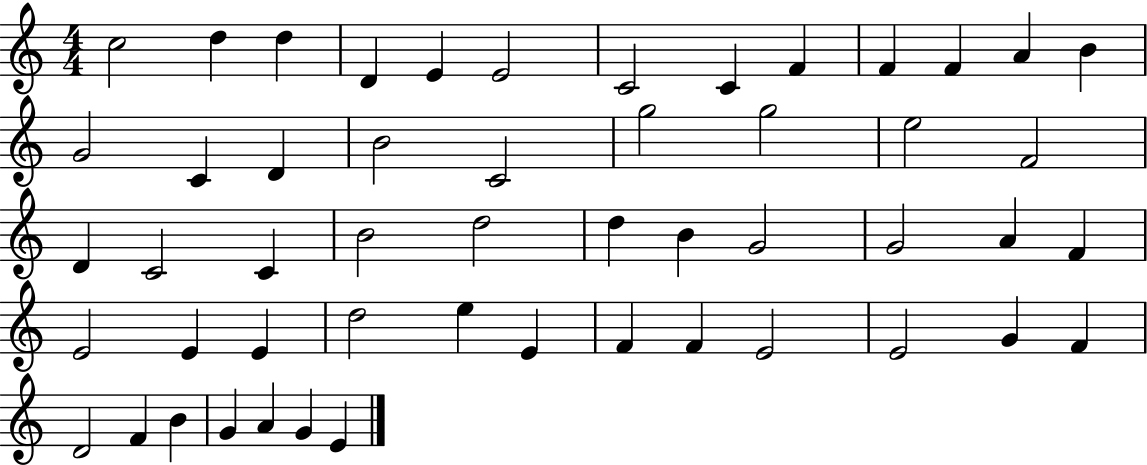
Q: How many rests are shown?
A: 0